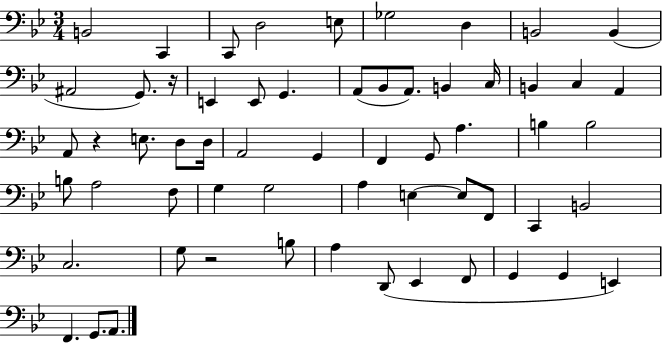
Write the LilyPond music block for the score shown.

{
  \clef bass
  \numericTimeSignature
  \time 3/4
  \key bes \major
  b,2 c,4 | c,8 d2 e8 | ges2 d4 | b,2 b,4( | \break ais,2 g,8.) r16 | e,4 e,8 g,4. | a,8( bes,8 a,8.) b,4 c16 | b,4 c4 a,4 | \break a,8 r4 e8. d8 d16 | a,2 g,4 | f,4 g,8 a4. | b4 b2 | \break b8 a2 f8 | g4 g2 | a4 e4~ e8 f,8 | c,4 b,2 | \break c2. | g8 r2 b8 | a4 d,8( ees,4 f,8 | g,4 g,4 e,4) | \break f,4. g,8. a,8. | \bar "|."
}